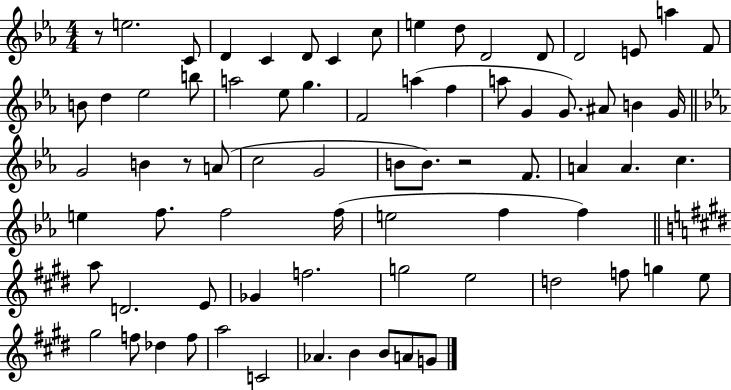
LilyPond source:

{
  \clef treble
  \numericTimeSignature
  \time 4/4
  \key ees \major
  r8 e''2. c'8 | d'4 c'4 d'8 c'4 c''8 | e''4 d''8 d'2 d'8 | d'2 e'8 a''4 f'8 | \break b'8 d''4 ees''2 b''8 | a''2 ees''8 g''4. | f'2 a''4( f''4 | a''8 g'4 g'8.) ais'8 b'4 g'16 | \break \bar "||" \break \key ees \major g'2 b'4 r8 a'8( | c''2 g'2 | b'8 b'8.) r2 f'8. | a'4 a'4. c''4. | \break e''4 f''8. f''2 f''16( | e''2 f''4 f''4) | \bar "||" \break \key e \major a''8 d'2. e'8 | ges'4 f''2. | g''2 e''2 | d''2 f''8 g''4 e''8 | \break gis''2 f''8 des''4 f''8 | a''2 c'2 | aes'4. b'4 b'8 a'8 g'8 | \bar "|."
}